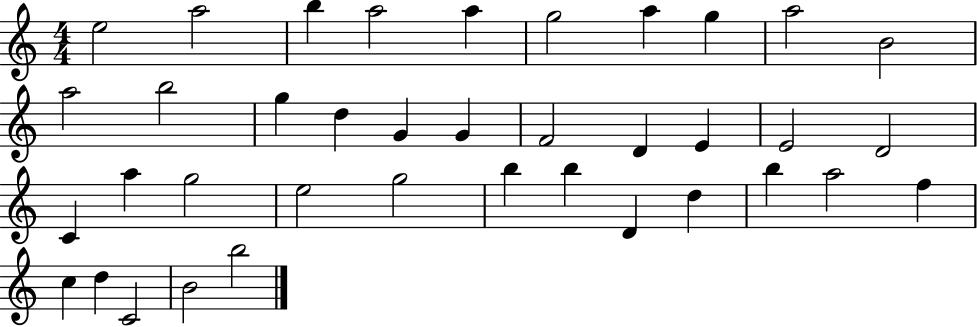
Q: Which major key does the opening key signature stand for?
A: C major